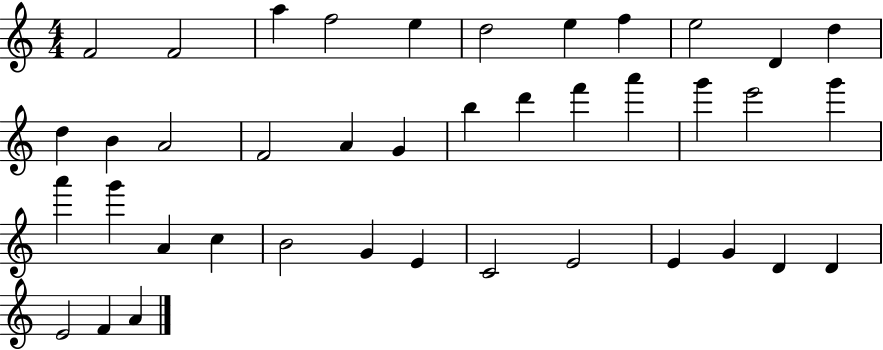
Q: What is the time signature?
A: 4/4